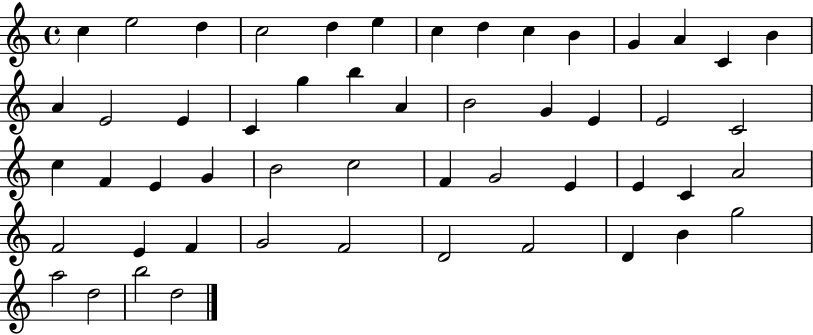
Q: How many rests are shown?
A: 0